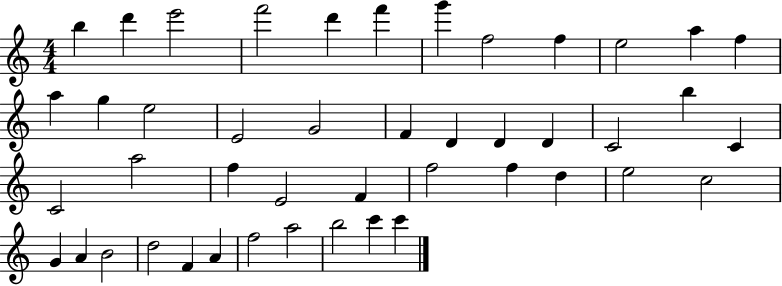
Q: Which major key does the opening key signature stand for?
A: C major